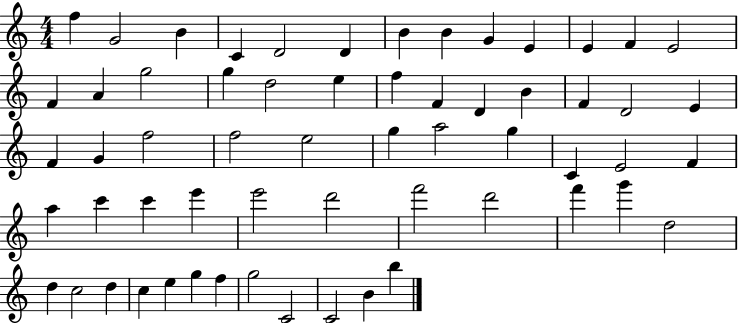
{
  \clef treble
  \numericTimeSignature
  \time 4/4
  \key c \major
  f''4 g'2 b'4 | c'4 d'2 d'4 | b'4 b'4 g'4 e'4 | e'4 f'4 e'2 | \break f'4 a'4 g''2 | g''4 d''2 e''4 | f''4 f'4 d'4 b'4 | f'4 d'2 e'4 | \break f'4 g'4 f''2 | f''2 e''2 | g''4 a''2 g''4 | c'4 e'2 f'4 | \break a''4 c'''4 c'''4 e'''4 | e'''2 d'''2 | f'''2 d'''2 | f'''4 g'''4 d''2 | \break d''4 c''2 d''4 | c''4 e''4 g''4 f''4 | g''2 c'2 | c'2 b'4 b''4 | \break \bar "|."
}